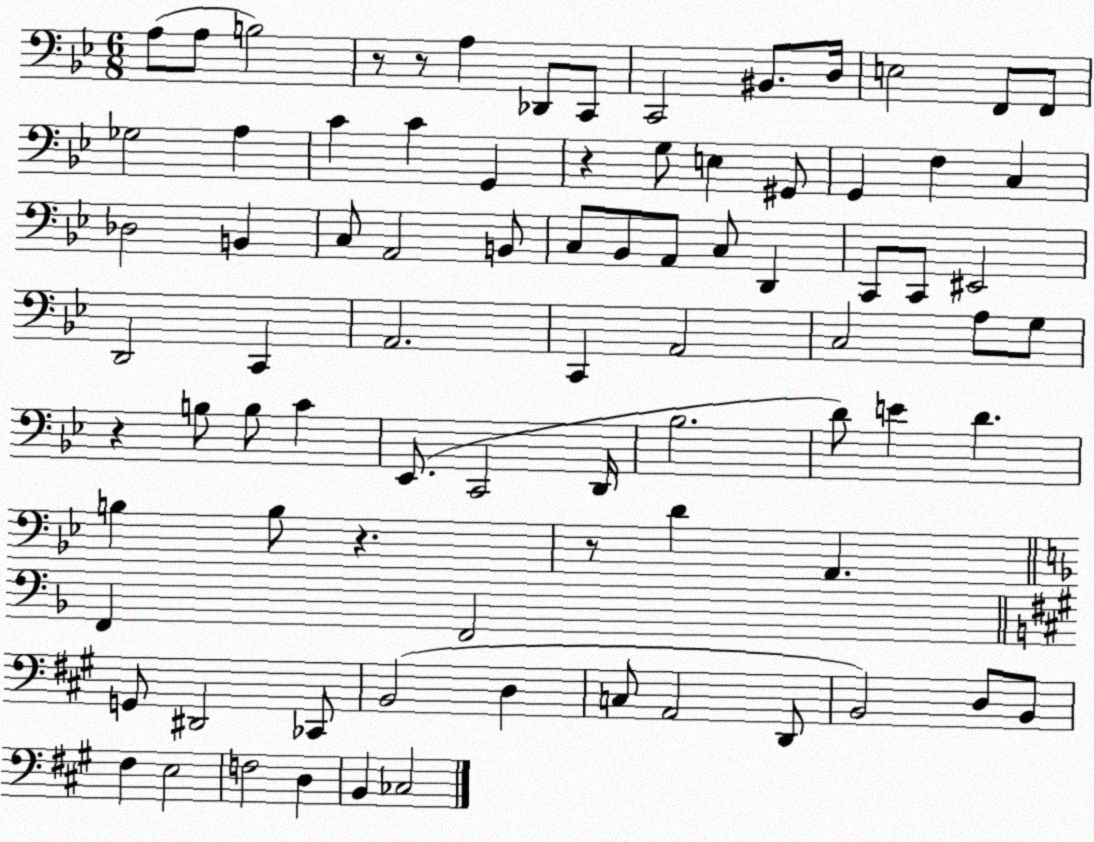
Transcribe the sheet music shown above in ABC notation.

X:1
T:
M:6/8
L:1/8
K:Bb clef=bass
(A, A, =B,4) | z z A,2 _D,, C,, | C,,4 ^B,,3/2 D,/2 | =E,4 F,, F,, |
_G,4 A,2 | C2 C2 G,,2 | z2 G, =E,2 ^G,, | G,,2 F,2 C,2 |
_D,4 =B,,2 | C, A,,4 =B,, | C, B,, A,, C, D,,2 | C,, C,, ^E,,4 |
D,,4 C,,2 | A,,6 | C,,2 A,,4 | C,4 A, G, |
z2 =B, =B, C2 | (E,,3/2 C,,4 D,,/2 | B,6 | D) =E2 D3 |
=B,2 =B, z3 | z D2 A,,3 ||
K:F clef=bass
F,,2 F,,4 ||
K:A clef=bass
=G,, ^D,,4 _C,, | (B,,4 D,2 | =C, A,,4 D,, | B,,4) D, B,, |
F,2 E,4 | =F,4 D,2 | B,,2 _C,4 |]